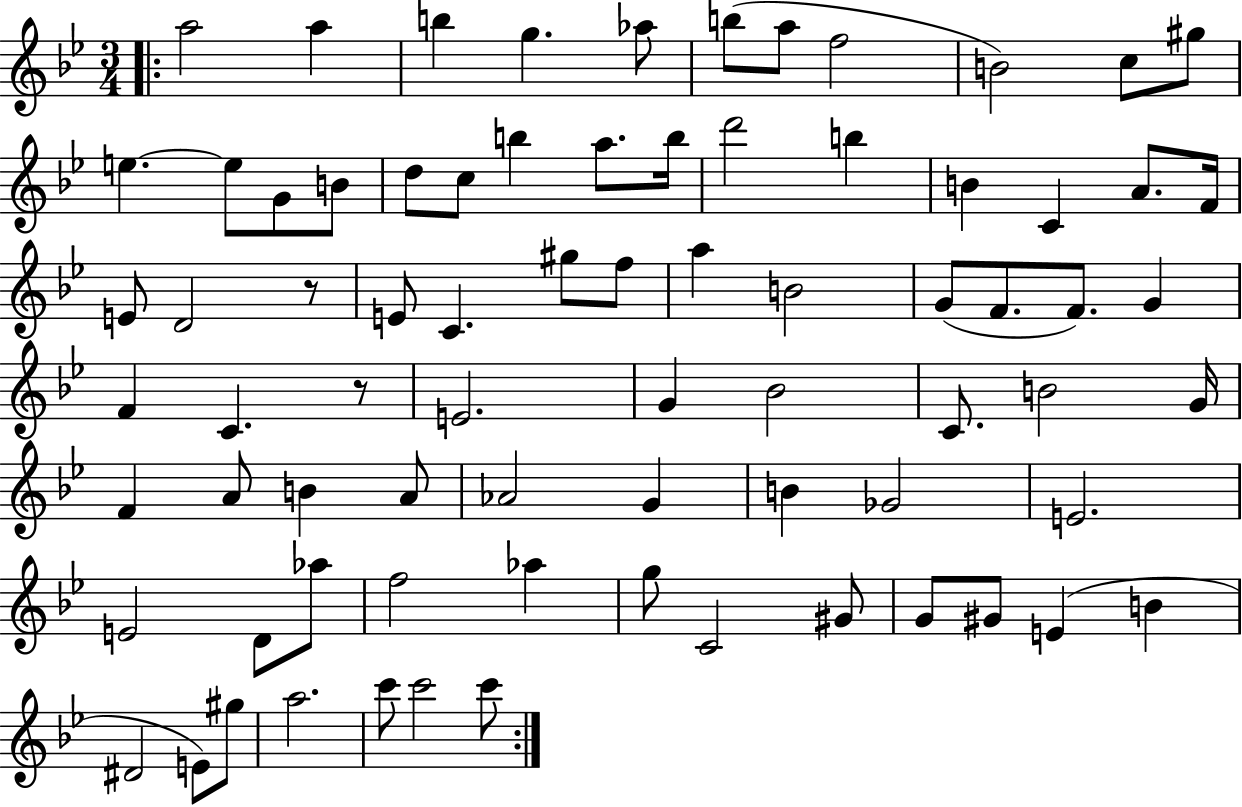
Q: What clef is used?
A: treble